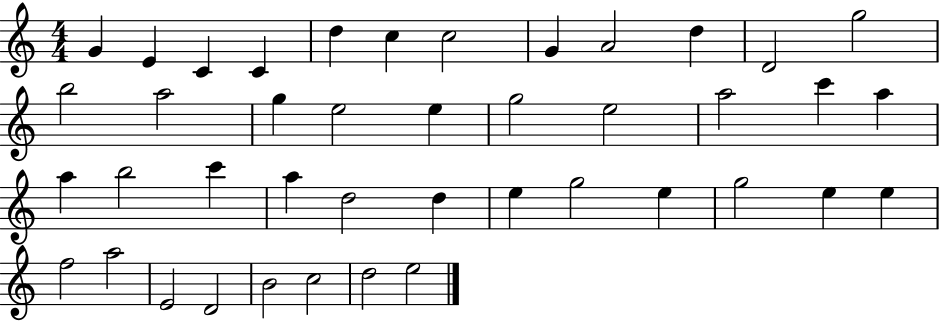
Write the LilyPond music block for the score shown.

{
  \clef treble
  \numericTimeSignature
  \time 4/4
  \key c \major
  g'4 e'4 c'4 c'4 | d''4 c''4 c''2 | g'4 a'2 d''4 | d'2 g''2 | \break b''2 a''2 | g''4 e''2 e''4 | g''2 e''2 | a''2 c'''4 a''4 | \break a''4 b''2 c'''4 | a''4 d''2 d''4 | e''4 g''2 e''4 | g''2 e''4 e''4 | \break f''2 a''2 | e'2 d'2 | b'2 c''2 | d''2 e''2 | \break \bar "|."
}